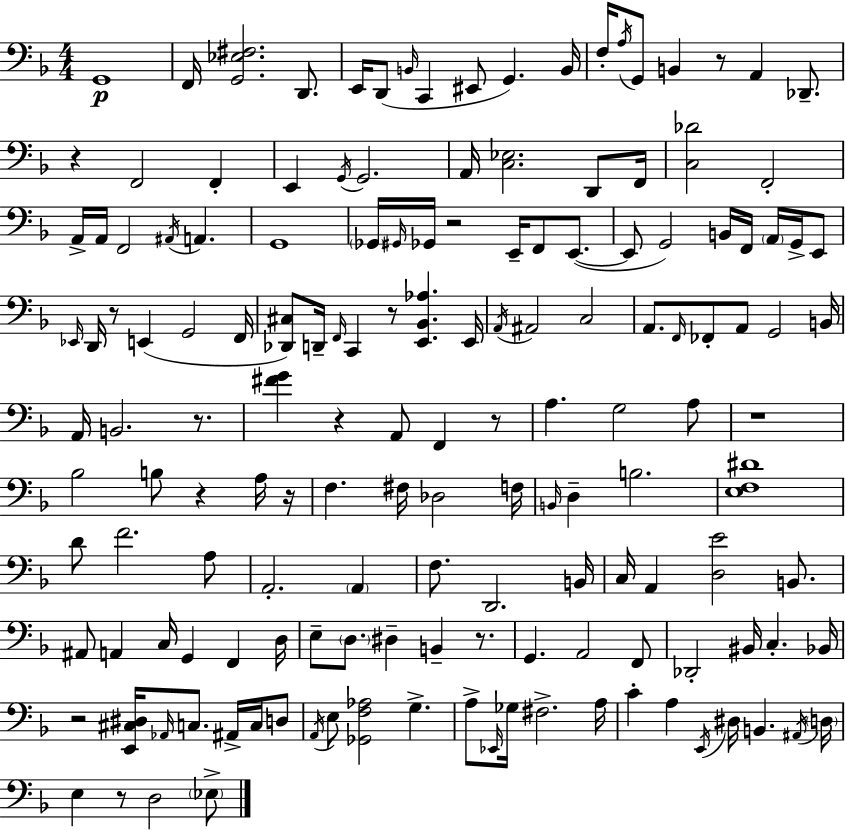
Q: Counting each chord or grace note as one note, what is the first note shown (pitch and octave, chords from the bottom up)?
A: G2